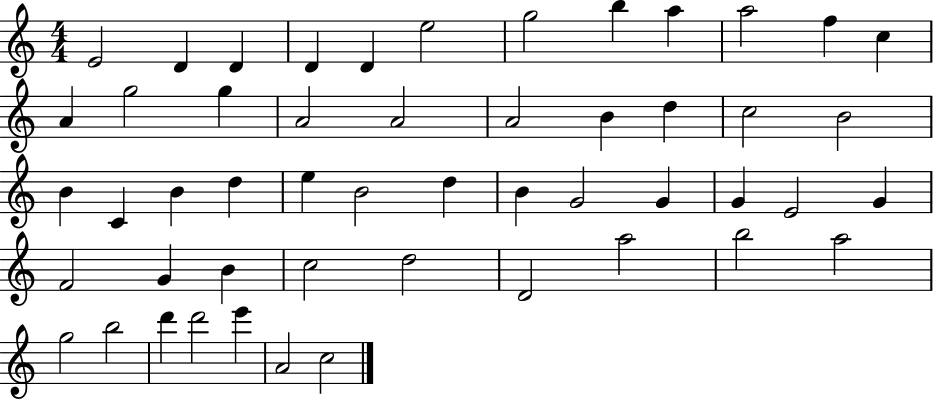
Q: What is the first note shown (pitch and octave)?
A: E4